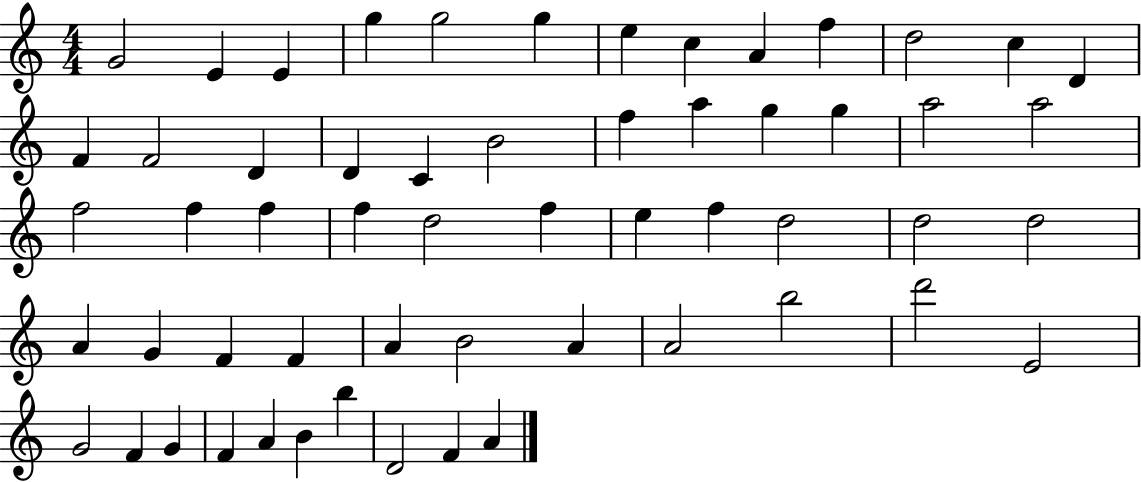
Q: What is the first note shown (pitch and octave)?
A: G4